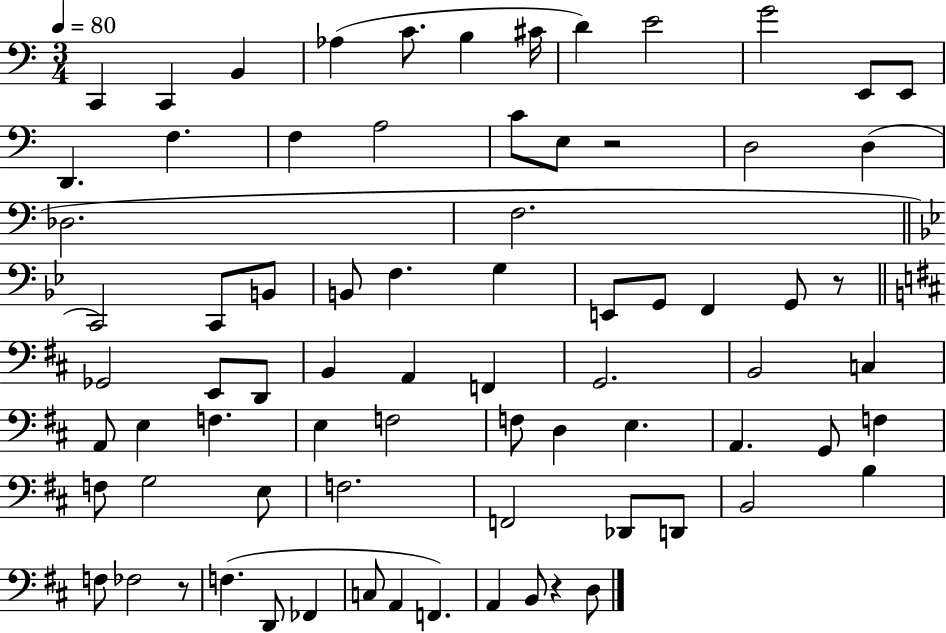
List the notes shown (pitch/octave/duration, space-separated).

C2/q C2/q B2/q Ab3/q C4/e. B3/q C#4/s D4/q E4/h G4/h E2/e E2/e D2/q. F3/q. F3/q A3/h C4/e E3/e R/h D3/h D3/q Db3/h. F3/h. C2/h C2/e B2/e B2/e F3/q. G3/q E2/e G2/e F2/q G2/e R/e Gb2/h E2/e D2/e B2/q A2/q F2/q G2/h. B2/h C3/q A2/e E3/q F3/q. E3/q F3/h F3/e D3/q E3/q. A2/q. G2/e F3/q F3/e G3/h E3/e F3/h. F2/h Db2/e D2/e B2/h B3/q F3/e Fb3/h R/e F3/q. D2/e Fb2/q C3/e A2/q F2/q. A2/q B2/e R/q D3/e